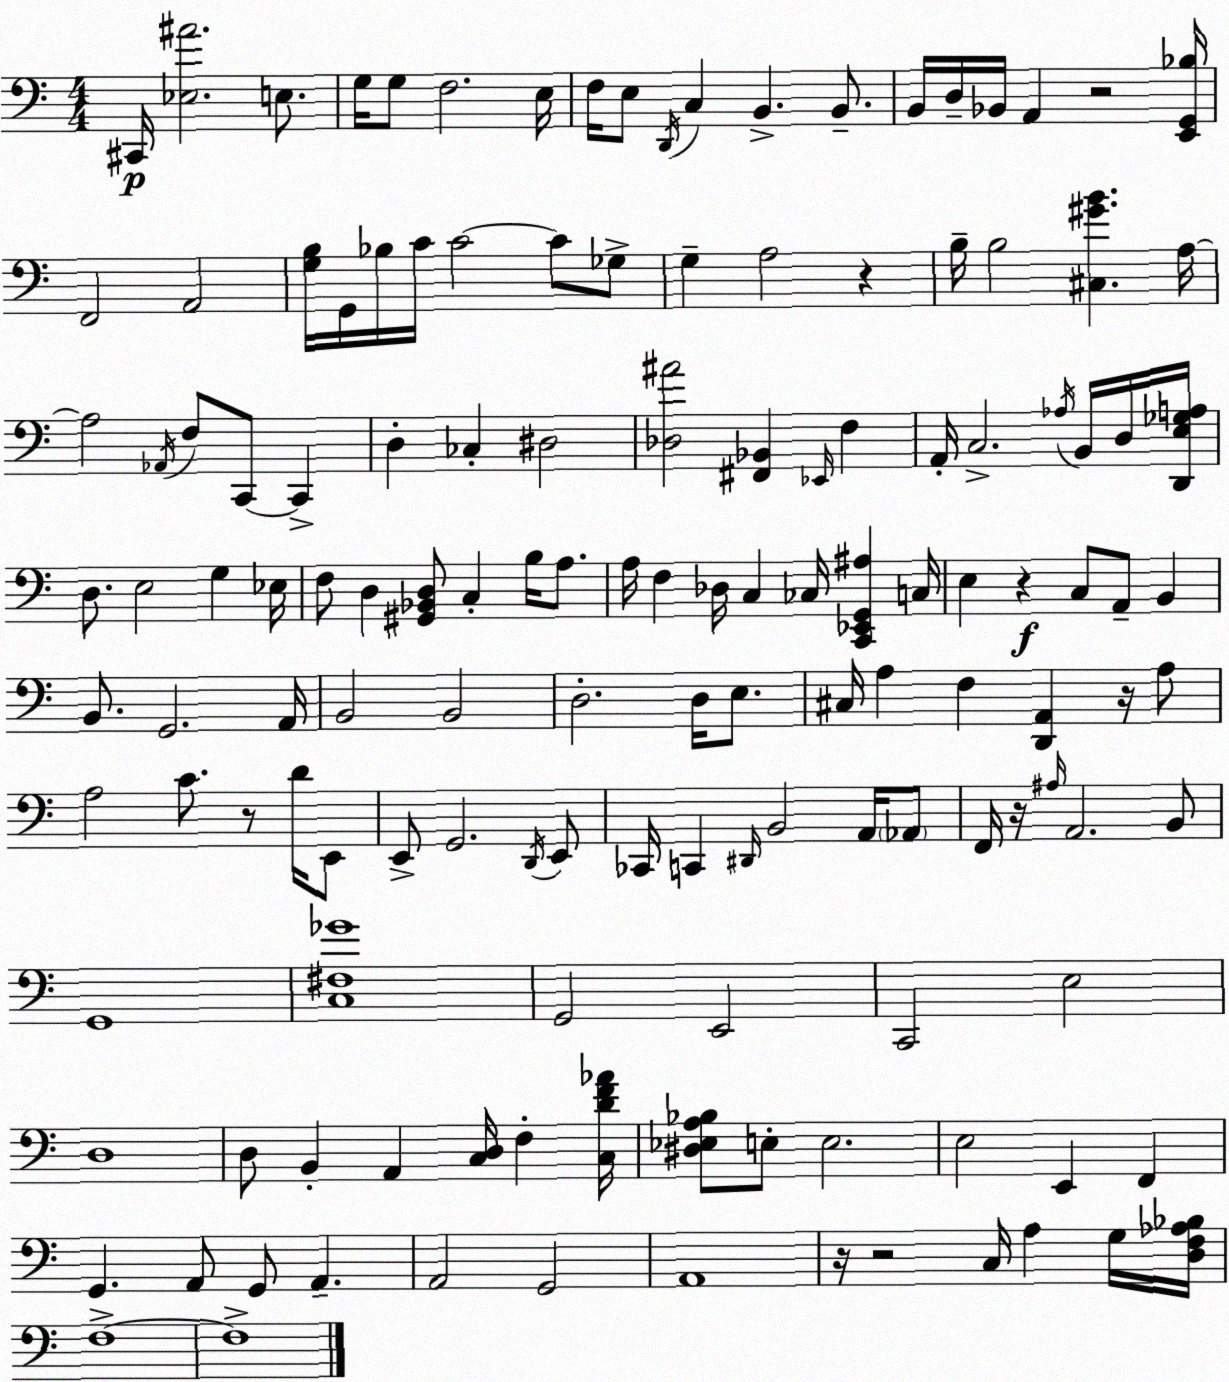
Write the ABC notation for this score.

X:1
T:
M:4/4
L:1/8
K:C clef=bass
!p!^C,,/2 [_E,^A]6 =E,3/2 | G,/2 G, F,6 E,/2 | F,/2 E, {/D,,/2} C,2 !accent!B,,3 !tenuto!B,,3/2 | B,,/2 !tenuto!D,/2 _B,,/2 A,,2 z4 [E,,G,,_B,]/2 |
F,,4 A,,4 | [G,B,]/2 G,,/2 _B,/2 C/2 C4- C !accent!_G, | !tenuto!G,2 A,4 z2 | !tenuto!B,/2 B,4 [^C,^GB]3 A,/2- |
A,4 {/_A,,/2} F, C,,- !accent!C,,2 | .D,2 ._C,2 ^D,4 | [_D,^A]4 [^F,,_B,,]2 {_E,,/2} =F,2 | .A,,/2 !accent!C,6 {/_A,/2} B,,/2 D,/2 [D,,E,_G,=A,]/2 |
D,3/2 E,4 G,2 _E,/2 | F, D,2 [^G,,_B,,D,] .C,2 =B,/2 A,3/2 | A,/2 F,2 _D,/2 C,2 _C,/2 [=C,,_E,,G,,^A,]2 =C,/2 | E,2 !f!z2 C, !tenuto!A,, B,,2 |
B,,3/2 G,,6 A,,/2 | B,,4 B,,4 | .D,6 D,/2 E,3/2 | ^C,/2 A,2 F,2 [D,,A,,]2 z/2 A, |
A,4 C3/2 z D/2 E,, | !accent!E,, G,,6 {/D,,/2} E,, | _C,,/2 =C,,2 {^D,,/2} B,,4 A,,/2 _A,, | F,,/2 z/2 {^A,/2} =A,,6 B,, |
G,,8 | [C,^F,_G]8 | G,,4 E,,4 | C,,4 E,4 |
D,8 | D, .B,,2 A,,2 [C,D,]/2 .F,2 [C,DF_A]/2 | [^D,_E,A,_B,] .=E, =E,6 | E,4 E,,2 F,,2 |
G,,3 A,, G,, !tenuto!A,,3 | A,,4 G,,4 | A,,8 | z/2 z4 C,/2 A,2 G,/2 [D,F,_A,_B,]/2 |
!accent!F,8- | !accent!F,8 |]